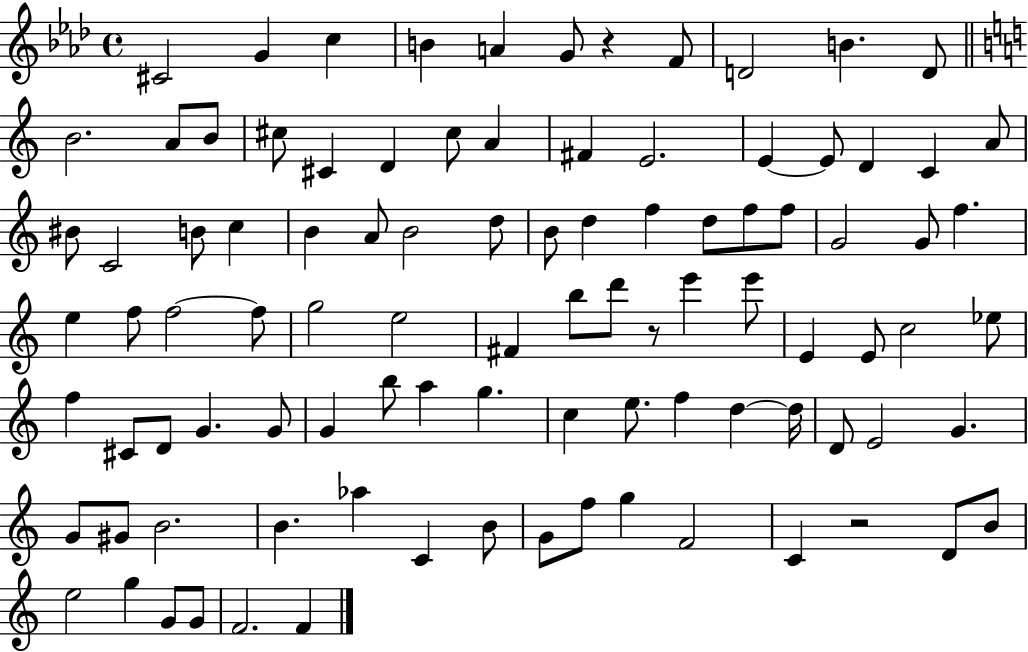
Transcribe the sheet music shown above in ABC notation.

X:1
T:
M:C
L:1/8
K:Ab
^C4 G2 =c2 | =B2 =A2 G z2 F | =D4 =B3 =D ||
K:Am
B6 A B | ^c ^C2 D2 ^c A2 | ^F2 E6 | E2- E D2 C2 A |
^B C4 =B c2 | B2 A B4 d | B d2 f2 d f f | G4 G f3 |
e2 f f4- f | g4 e4 | ^F2 b d' z e'2 e' | E2 E c4 _e |
f2 ^C D G3 G | G2 b a2 g3 | c2 e3/2 f2 d2- d/2 | D E4 G3 |
G ^G B6 | B3 _a2 C2 B | G f g2 F4 | C2 z4 D B |
e4 g2 G G | F6 F2 |]